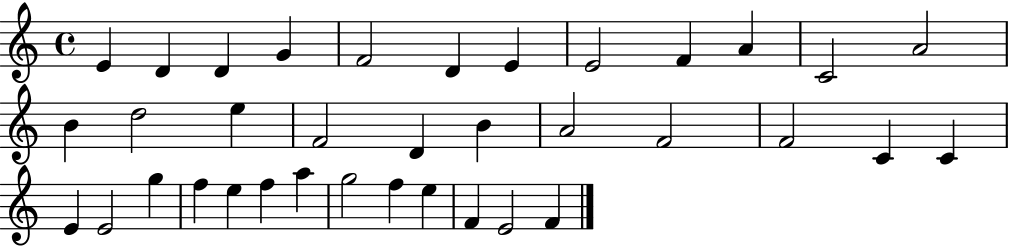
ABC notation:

X:1
T:
M:C
L:1/8
K:C
E2 D2 D2 G2 | F4 D2 E2 | E4 F2 A2 | C4 A4 |
B2 d4 e2 | F4 D2 B2 | A4 F4 | F4 C2 C2 |
E2 E4 g2 | f2 e2 f2 a2 | g4 f2 e2 | F2 E4 F2 |]